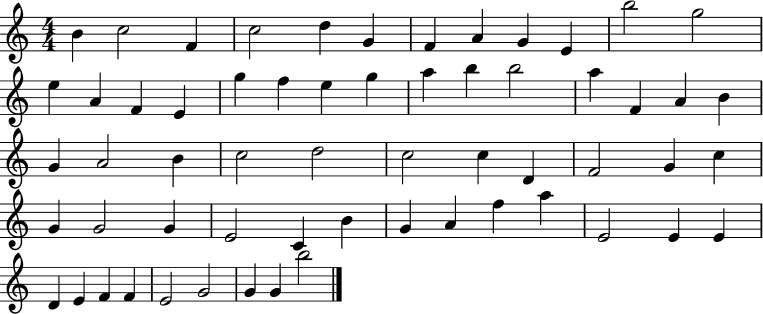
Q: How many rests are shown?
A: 0